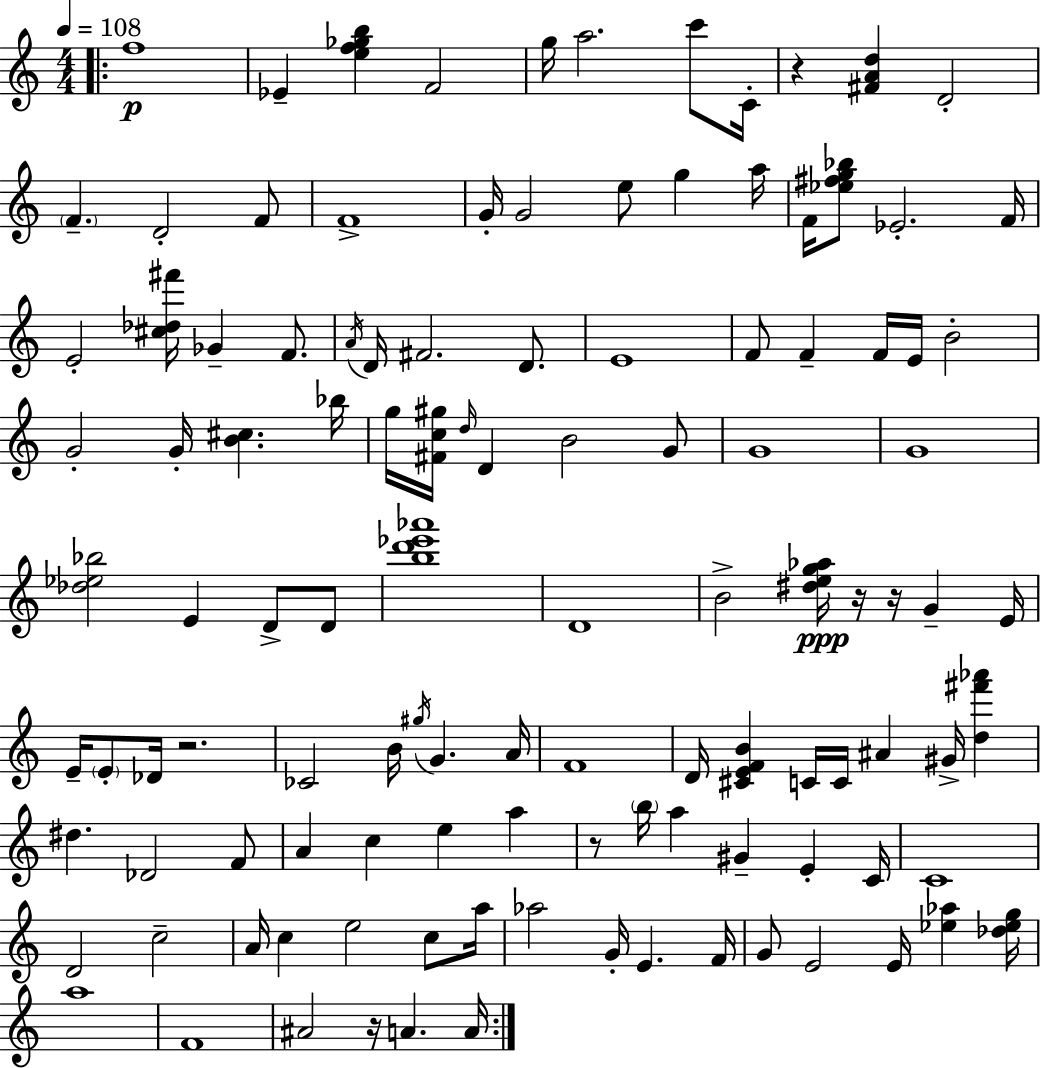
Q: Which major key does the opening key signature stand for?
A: C major